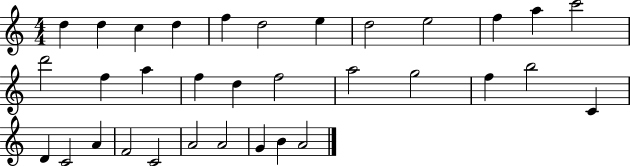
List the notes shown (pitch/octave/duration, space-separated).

D5/q D5/q C5/q D5/q F5/q D5/h E5/q D5/h E5/h F5/q A5/q C6/h D6/h F5/q A5/q F5/q D5/q F5/h A5/h G5/h F5/q B5/h C4/q D4/q C4/h A4/q F4/h C4/h A4/h A4/h G4/q B4/q A4/h